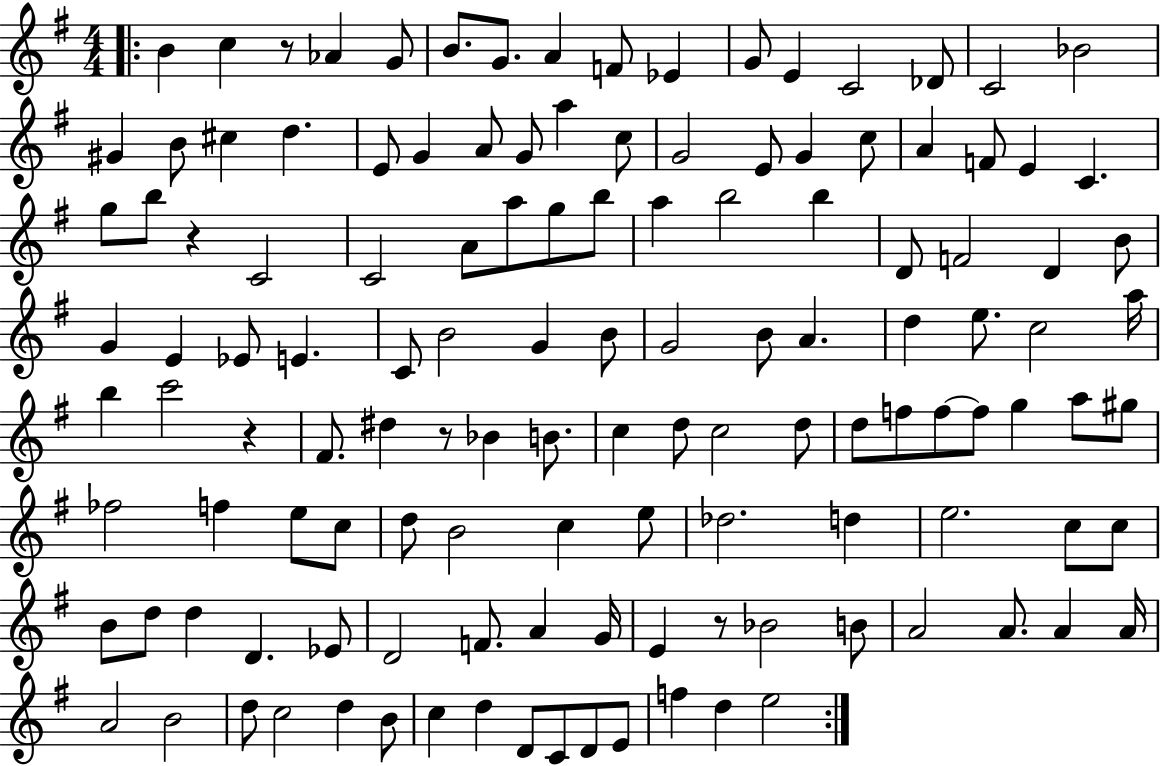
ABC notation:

X:1
T:
M:4/4
L:1/8
K:G
|: B2 c2 z _A2 G | B3/2 G3/2 A2 =F _E2 | G E2 C4 _D | C4 _B4 |
^G2 B ^c2 d3 | E G2 A G a2 c | G4 E G2 c | A2 =F E2 C3 |
g b z2 C4 | C4 A a g b | a2 b4 b2 | D =F4 D2 B |
G2 E2 _E =E3 | C B4 G2 B | G4 B A3 | d2 e3/2 c4 a/2 |
b2 c'4 z2 | F3/2 ^d2 z _B2 =B3/2 | c2 d c4 d | d =f =f- =f g2 a ^g |
_f4 =f2 e c | d B4 c2 e | _d6 =d2 | e6 c c |
B d d2 D3 _E | D4 =F3/2 A2 G/2 | E2 z _B4 =B | A4 A3/2 A2 A/2 |
A4 B4 | d c4 d2 B | c2 d2 D C D E | =f2 d2 e4 :|